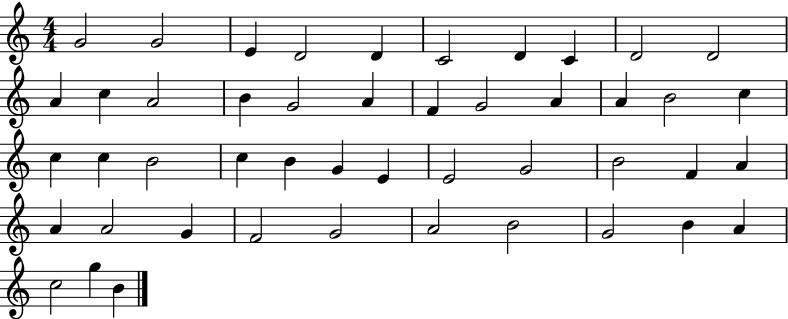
X:1
T:
M:4/4
L:1/8
K:C
G4 G4 | E2 D4 D2 | C4 D2 C2 | D4 D4 |
A2 c2 A4 | B2 G4 A2 | F2 G4 A2 | A2 B4 c2 |
c2 c2 B4 | c2 B2 G2 E2 | E4 G4 | B4 F2 A2 |
A2 A4 G2 | F4 G4 | A4 B4 | G4 B2 A2 |
c4 g2 B2 |]